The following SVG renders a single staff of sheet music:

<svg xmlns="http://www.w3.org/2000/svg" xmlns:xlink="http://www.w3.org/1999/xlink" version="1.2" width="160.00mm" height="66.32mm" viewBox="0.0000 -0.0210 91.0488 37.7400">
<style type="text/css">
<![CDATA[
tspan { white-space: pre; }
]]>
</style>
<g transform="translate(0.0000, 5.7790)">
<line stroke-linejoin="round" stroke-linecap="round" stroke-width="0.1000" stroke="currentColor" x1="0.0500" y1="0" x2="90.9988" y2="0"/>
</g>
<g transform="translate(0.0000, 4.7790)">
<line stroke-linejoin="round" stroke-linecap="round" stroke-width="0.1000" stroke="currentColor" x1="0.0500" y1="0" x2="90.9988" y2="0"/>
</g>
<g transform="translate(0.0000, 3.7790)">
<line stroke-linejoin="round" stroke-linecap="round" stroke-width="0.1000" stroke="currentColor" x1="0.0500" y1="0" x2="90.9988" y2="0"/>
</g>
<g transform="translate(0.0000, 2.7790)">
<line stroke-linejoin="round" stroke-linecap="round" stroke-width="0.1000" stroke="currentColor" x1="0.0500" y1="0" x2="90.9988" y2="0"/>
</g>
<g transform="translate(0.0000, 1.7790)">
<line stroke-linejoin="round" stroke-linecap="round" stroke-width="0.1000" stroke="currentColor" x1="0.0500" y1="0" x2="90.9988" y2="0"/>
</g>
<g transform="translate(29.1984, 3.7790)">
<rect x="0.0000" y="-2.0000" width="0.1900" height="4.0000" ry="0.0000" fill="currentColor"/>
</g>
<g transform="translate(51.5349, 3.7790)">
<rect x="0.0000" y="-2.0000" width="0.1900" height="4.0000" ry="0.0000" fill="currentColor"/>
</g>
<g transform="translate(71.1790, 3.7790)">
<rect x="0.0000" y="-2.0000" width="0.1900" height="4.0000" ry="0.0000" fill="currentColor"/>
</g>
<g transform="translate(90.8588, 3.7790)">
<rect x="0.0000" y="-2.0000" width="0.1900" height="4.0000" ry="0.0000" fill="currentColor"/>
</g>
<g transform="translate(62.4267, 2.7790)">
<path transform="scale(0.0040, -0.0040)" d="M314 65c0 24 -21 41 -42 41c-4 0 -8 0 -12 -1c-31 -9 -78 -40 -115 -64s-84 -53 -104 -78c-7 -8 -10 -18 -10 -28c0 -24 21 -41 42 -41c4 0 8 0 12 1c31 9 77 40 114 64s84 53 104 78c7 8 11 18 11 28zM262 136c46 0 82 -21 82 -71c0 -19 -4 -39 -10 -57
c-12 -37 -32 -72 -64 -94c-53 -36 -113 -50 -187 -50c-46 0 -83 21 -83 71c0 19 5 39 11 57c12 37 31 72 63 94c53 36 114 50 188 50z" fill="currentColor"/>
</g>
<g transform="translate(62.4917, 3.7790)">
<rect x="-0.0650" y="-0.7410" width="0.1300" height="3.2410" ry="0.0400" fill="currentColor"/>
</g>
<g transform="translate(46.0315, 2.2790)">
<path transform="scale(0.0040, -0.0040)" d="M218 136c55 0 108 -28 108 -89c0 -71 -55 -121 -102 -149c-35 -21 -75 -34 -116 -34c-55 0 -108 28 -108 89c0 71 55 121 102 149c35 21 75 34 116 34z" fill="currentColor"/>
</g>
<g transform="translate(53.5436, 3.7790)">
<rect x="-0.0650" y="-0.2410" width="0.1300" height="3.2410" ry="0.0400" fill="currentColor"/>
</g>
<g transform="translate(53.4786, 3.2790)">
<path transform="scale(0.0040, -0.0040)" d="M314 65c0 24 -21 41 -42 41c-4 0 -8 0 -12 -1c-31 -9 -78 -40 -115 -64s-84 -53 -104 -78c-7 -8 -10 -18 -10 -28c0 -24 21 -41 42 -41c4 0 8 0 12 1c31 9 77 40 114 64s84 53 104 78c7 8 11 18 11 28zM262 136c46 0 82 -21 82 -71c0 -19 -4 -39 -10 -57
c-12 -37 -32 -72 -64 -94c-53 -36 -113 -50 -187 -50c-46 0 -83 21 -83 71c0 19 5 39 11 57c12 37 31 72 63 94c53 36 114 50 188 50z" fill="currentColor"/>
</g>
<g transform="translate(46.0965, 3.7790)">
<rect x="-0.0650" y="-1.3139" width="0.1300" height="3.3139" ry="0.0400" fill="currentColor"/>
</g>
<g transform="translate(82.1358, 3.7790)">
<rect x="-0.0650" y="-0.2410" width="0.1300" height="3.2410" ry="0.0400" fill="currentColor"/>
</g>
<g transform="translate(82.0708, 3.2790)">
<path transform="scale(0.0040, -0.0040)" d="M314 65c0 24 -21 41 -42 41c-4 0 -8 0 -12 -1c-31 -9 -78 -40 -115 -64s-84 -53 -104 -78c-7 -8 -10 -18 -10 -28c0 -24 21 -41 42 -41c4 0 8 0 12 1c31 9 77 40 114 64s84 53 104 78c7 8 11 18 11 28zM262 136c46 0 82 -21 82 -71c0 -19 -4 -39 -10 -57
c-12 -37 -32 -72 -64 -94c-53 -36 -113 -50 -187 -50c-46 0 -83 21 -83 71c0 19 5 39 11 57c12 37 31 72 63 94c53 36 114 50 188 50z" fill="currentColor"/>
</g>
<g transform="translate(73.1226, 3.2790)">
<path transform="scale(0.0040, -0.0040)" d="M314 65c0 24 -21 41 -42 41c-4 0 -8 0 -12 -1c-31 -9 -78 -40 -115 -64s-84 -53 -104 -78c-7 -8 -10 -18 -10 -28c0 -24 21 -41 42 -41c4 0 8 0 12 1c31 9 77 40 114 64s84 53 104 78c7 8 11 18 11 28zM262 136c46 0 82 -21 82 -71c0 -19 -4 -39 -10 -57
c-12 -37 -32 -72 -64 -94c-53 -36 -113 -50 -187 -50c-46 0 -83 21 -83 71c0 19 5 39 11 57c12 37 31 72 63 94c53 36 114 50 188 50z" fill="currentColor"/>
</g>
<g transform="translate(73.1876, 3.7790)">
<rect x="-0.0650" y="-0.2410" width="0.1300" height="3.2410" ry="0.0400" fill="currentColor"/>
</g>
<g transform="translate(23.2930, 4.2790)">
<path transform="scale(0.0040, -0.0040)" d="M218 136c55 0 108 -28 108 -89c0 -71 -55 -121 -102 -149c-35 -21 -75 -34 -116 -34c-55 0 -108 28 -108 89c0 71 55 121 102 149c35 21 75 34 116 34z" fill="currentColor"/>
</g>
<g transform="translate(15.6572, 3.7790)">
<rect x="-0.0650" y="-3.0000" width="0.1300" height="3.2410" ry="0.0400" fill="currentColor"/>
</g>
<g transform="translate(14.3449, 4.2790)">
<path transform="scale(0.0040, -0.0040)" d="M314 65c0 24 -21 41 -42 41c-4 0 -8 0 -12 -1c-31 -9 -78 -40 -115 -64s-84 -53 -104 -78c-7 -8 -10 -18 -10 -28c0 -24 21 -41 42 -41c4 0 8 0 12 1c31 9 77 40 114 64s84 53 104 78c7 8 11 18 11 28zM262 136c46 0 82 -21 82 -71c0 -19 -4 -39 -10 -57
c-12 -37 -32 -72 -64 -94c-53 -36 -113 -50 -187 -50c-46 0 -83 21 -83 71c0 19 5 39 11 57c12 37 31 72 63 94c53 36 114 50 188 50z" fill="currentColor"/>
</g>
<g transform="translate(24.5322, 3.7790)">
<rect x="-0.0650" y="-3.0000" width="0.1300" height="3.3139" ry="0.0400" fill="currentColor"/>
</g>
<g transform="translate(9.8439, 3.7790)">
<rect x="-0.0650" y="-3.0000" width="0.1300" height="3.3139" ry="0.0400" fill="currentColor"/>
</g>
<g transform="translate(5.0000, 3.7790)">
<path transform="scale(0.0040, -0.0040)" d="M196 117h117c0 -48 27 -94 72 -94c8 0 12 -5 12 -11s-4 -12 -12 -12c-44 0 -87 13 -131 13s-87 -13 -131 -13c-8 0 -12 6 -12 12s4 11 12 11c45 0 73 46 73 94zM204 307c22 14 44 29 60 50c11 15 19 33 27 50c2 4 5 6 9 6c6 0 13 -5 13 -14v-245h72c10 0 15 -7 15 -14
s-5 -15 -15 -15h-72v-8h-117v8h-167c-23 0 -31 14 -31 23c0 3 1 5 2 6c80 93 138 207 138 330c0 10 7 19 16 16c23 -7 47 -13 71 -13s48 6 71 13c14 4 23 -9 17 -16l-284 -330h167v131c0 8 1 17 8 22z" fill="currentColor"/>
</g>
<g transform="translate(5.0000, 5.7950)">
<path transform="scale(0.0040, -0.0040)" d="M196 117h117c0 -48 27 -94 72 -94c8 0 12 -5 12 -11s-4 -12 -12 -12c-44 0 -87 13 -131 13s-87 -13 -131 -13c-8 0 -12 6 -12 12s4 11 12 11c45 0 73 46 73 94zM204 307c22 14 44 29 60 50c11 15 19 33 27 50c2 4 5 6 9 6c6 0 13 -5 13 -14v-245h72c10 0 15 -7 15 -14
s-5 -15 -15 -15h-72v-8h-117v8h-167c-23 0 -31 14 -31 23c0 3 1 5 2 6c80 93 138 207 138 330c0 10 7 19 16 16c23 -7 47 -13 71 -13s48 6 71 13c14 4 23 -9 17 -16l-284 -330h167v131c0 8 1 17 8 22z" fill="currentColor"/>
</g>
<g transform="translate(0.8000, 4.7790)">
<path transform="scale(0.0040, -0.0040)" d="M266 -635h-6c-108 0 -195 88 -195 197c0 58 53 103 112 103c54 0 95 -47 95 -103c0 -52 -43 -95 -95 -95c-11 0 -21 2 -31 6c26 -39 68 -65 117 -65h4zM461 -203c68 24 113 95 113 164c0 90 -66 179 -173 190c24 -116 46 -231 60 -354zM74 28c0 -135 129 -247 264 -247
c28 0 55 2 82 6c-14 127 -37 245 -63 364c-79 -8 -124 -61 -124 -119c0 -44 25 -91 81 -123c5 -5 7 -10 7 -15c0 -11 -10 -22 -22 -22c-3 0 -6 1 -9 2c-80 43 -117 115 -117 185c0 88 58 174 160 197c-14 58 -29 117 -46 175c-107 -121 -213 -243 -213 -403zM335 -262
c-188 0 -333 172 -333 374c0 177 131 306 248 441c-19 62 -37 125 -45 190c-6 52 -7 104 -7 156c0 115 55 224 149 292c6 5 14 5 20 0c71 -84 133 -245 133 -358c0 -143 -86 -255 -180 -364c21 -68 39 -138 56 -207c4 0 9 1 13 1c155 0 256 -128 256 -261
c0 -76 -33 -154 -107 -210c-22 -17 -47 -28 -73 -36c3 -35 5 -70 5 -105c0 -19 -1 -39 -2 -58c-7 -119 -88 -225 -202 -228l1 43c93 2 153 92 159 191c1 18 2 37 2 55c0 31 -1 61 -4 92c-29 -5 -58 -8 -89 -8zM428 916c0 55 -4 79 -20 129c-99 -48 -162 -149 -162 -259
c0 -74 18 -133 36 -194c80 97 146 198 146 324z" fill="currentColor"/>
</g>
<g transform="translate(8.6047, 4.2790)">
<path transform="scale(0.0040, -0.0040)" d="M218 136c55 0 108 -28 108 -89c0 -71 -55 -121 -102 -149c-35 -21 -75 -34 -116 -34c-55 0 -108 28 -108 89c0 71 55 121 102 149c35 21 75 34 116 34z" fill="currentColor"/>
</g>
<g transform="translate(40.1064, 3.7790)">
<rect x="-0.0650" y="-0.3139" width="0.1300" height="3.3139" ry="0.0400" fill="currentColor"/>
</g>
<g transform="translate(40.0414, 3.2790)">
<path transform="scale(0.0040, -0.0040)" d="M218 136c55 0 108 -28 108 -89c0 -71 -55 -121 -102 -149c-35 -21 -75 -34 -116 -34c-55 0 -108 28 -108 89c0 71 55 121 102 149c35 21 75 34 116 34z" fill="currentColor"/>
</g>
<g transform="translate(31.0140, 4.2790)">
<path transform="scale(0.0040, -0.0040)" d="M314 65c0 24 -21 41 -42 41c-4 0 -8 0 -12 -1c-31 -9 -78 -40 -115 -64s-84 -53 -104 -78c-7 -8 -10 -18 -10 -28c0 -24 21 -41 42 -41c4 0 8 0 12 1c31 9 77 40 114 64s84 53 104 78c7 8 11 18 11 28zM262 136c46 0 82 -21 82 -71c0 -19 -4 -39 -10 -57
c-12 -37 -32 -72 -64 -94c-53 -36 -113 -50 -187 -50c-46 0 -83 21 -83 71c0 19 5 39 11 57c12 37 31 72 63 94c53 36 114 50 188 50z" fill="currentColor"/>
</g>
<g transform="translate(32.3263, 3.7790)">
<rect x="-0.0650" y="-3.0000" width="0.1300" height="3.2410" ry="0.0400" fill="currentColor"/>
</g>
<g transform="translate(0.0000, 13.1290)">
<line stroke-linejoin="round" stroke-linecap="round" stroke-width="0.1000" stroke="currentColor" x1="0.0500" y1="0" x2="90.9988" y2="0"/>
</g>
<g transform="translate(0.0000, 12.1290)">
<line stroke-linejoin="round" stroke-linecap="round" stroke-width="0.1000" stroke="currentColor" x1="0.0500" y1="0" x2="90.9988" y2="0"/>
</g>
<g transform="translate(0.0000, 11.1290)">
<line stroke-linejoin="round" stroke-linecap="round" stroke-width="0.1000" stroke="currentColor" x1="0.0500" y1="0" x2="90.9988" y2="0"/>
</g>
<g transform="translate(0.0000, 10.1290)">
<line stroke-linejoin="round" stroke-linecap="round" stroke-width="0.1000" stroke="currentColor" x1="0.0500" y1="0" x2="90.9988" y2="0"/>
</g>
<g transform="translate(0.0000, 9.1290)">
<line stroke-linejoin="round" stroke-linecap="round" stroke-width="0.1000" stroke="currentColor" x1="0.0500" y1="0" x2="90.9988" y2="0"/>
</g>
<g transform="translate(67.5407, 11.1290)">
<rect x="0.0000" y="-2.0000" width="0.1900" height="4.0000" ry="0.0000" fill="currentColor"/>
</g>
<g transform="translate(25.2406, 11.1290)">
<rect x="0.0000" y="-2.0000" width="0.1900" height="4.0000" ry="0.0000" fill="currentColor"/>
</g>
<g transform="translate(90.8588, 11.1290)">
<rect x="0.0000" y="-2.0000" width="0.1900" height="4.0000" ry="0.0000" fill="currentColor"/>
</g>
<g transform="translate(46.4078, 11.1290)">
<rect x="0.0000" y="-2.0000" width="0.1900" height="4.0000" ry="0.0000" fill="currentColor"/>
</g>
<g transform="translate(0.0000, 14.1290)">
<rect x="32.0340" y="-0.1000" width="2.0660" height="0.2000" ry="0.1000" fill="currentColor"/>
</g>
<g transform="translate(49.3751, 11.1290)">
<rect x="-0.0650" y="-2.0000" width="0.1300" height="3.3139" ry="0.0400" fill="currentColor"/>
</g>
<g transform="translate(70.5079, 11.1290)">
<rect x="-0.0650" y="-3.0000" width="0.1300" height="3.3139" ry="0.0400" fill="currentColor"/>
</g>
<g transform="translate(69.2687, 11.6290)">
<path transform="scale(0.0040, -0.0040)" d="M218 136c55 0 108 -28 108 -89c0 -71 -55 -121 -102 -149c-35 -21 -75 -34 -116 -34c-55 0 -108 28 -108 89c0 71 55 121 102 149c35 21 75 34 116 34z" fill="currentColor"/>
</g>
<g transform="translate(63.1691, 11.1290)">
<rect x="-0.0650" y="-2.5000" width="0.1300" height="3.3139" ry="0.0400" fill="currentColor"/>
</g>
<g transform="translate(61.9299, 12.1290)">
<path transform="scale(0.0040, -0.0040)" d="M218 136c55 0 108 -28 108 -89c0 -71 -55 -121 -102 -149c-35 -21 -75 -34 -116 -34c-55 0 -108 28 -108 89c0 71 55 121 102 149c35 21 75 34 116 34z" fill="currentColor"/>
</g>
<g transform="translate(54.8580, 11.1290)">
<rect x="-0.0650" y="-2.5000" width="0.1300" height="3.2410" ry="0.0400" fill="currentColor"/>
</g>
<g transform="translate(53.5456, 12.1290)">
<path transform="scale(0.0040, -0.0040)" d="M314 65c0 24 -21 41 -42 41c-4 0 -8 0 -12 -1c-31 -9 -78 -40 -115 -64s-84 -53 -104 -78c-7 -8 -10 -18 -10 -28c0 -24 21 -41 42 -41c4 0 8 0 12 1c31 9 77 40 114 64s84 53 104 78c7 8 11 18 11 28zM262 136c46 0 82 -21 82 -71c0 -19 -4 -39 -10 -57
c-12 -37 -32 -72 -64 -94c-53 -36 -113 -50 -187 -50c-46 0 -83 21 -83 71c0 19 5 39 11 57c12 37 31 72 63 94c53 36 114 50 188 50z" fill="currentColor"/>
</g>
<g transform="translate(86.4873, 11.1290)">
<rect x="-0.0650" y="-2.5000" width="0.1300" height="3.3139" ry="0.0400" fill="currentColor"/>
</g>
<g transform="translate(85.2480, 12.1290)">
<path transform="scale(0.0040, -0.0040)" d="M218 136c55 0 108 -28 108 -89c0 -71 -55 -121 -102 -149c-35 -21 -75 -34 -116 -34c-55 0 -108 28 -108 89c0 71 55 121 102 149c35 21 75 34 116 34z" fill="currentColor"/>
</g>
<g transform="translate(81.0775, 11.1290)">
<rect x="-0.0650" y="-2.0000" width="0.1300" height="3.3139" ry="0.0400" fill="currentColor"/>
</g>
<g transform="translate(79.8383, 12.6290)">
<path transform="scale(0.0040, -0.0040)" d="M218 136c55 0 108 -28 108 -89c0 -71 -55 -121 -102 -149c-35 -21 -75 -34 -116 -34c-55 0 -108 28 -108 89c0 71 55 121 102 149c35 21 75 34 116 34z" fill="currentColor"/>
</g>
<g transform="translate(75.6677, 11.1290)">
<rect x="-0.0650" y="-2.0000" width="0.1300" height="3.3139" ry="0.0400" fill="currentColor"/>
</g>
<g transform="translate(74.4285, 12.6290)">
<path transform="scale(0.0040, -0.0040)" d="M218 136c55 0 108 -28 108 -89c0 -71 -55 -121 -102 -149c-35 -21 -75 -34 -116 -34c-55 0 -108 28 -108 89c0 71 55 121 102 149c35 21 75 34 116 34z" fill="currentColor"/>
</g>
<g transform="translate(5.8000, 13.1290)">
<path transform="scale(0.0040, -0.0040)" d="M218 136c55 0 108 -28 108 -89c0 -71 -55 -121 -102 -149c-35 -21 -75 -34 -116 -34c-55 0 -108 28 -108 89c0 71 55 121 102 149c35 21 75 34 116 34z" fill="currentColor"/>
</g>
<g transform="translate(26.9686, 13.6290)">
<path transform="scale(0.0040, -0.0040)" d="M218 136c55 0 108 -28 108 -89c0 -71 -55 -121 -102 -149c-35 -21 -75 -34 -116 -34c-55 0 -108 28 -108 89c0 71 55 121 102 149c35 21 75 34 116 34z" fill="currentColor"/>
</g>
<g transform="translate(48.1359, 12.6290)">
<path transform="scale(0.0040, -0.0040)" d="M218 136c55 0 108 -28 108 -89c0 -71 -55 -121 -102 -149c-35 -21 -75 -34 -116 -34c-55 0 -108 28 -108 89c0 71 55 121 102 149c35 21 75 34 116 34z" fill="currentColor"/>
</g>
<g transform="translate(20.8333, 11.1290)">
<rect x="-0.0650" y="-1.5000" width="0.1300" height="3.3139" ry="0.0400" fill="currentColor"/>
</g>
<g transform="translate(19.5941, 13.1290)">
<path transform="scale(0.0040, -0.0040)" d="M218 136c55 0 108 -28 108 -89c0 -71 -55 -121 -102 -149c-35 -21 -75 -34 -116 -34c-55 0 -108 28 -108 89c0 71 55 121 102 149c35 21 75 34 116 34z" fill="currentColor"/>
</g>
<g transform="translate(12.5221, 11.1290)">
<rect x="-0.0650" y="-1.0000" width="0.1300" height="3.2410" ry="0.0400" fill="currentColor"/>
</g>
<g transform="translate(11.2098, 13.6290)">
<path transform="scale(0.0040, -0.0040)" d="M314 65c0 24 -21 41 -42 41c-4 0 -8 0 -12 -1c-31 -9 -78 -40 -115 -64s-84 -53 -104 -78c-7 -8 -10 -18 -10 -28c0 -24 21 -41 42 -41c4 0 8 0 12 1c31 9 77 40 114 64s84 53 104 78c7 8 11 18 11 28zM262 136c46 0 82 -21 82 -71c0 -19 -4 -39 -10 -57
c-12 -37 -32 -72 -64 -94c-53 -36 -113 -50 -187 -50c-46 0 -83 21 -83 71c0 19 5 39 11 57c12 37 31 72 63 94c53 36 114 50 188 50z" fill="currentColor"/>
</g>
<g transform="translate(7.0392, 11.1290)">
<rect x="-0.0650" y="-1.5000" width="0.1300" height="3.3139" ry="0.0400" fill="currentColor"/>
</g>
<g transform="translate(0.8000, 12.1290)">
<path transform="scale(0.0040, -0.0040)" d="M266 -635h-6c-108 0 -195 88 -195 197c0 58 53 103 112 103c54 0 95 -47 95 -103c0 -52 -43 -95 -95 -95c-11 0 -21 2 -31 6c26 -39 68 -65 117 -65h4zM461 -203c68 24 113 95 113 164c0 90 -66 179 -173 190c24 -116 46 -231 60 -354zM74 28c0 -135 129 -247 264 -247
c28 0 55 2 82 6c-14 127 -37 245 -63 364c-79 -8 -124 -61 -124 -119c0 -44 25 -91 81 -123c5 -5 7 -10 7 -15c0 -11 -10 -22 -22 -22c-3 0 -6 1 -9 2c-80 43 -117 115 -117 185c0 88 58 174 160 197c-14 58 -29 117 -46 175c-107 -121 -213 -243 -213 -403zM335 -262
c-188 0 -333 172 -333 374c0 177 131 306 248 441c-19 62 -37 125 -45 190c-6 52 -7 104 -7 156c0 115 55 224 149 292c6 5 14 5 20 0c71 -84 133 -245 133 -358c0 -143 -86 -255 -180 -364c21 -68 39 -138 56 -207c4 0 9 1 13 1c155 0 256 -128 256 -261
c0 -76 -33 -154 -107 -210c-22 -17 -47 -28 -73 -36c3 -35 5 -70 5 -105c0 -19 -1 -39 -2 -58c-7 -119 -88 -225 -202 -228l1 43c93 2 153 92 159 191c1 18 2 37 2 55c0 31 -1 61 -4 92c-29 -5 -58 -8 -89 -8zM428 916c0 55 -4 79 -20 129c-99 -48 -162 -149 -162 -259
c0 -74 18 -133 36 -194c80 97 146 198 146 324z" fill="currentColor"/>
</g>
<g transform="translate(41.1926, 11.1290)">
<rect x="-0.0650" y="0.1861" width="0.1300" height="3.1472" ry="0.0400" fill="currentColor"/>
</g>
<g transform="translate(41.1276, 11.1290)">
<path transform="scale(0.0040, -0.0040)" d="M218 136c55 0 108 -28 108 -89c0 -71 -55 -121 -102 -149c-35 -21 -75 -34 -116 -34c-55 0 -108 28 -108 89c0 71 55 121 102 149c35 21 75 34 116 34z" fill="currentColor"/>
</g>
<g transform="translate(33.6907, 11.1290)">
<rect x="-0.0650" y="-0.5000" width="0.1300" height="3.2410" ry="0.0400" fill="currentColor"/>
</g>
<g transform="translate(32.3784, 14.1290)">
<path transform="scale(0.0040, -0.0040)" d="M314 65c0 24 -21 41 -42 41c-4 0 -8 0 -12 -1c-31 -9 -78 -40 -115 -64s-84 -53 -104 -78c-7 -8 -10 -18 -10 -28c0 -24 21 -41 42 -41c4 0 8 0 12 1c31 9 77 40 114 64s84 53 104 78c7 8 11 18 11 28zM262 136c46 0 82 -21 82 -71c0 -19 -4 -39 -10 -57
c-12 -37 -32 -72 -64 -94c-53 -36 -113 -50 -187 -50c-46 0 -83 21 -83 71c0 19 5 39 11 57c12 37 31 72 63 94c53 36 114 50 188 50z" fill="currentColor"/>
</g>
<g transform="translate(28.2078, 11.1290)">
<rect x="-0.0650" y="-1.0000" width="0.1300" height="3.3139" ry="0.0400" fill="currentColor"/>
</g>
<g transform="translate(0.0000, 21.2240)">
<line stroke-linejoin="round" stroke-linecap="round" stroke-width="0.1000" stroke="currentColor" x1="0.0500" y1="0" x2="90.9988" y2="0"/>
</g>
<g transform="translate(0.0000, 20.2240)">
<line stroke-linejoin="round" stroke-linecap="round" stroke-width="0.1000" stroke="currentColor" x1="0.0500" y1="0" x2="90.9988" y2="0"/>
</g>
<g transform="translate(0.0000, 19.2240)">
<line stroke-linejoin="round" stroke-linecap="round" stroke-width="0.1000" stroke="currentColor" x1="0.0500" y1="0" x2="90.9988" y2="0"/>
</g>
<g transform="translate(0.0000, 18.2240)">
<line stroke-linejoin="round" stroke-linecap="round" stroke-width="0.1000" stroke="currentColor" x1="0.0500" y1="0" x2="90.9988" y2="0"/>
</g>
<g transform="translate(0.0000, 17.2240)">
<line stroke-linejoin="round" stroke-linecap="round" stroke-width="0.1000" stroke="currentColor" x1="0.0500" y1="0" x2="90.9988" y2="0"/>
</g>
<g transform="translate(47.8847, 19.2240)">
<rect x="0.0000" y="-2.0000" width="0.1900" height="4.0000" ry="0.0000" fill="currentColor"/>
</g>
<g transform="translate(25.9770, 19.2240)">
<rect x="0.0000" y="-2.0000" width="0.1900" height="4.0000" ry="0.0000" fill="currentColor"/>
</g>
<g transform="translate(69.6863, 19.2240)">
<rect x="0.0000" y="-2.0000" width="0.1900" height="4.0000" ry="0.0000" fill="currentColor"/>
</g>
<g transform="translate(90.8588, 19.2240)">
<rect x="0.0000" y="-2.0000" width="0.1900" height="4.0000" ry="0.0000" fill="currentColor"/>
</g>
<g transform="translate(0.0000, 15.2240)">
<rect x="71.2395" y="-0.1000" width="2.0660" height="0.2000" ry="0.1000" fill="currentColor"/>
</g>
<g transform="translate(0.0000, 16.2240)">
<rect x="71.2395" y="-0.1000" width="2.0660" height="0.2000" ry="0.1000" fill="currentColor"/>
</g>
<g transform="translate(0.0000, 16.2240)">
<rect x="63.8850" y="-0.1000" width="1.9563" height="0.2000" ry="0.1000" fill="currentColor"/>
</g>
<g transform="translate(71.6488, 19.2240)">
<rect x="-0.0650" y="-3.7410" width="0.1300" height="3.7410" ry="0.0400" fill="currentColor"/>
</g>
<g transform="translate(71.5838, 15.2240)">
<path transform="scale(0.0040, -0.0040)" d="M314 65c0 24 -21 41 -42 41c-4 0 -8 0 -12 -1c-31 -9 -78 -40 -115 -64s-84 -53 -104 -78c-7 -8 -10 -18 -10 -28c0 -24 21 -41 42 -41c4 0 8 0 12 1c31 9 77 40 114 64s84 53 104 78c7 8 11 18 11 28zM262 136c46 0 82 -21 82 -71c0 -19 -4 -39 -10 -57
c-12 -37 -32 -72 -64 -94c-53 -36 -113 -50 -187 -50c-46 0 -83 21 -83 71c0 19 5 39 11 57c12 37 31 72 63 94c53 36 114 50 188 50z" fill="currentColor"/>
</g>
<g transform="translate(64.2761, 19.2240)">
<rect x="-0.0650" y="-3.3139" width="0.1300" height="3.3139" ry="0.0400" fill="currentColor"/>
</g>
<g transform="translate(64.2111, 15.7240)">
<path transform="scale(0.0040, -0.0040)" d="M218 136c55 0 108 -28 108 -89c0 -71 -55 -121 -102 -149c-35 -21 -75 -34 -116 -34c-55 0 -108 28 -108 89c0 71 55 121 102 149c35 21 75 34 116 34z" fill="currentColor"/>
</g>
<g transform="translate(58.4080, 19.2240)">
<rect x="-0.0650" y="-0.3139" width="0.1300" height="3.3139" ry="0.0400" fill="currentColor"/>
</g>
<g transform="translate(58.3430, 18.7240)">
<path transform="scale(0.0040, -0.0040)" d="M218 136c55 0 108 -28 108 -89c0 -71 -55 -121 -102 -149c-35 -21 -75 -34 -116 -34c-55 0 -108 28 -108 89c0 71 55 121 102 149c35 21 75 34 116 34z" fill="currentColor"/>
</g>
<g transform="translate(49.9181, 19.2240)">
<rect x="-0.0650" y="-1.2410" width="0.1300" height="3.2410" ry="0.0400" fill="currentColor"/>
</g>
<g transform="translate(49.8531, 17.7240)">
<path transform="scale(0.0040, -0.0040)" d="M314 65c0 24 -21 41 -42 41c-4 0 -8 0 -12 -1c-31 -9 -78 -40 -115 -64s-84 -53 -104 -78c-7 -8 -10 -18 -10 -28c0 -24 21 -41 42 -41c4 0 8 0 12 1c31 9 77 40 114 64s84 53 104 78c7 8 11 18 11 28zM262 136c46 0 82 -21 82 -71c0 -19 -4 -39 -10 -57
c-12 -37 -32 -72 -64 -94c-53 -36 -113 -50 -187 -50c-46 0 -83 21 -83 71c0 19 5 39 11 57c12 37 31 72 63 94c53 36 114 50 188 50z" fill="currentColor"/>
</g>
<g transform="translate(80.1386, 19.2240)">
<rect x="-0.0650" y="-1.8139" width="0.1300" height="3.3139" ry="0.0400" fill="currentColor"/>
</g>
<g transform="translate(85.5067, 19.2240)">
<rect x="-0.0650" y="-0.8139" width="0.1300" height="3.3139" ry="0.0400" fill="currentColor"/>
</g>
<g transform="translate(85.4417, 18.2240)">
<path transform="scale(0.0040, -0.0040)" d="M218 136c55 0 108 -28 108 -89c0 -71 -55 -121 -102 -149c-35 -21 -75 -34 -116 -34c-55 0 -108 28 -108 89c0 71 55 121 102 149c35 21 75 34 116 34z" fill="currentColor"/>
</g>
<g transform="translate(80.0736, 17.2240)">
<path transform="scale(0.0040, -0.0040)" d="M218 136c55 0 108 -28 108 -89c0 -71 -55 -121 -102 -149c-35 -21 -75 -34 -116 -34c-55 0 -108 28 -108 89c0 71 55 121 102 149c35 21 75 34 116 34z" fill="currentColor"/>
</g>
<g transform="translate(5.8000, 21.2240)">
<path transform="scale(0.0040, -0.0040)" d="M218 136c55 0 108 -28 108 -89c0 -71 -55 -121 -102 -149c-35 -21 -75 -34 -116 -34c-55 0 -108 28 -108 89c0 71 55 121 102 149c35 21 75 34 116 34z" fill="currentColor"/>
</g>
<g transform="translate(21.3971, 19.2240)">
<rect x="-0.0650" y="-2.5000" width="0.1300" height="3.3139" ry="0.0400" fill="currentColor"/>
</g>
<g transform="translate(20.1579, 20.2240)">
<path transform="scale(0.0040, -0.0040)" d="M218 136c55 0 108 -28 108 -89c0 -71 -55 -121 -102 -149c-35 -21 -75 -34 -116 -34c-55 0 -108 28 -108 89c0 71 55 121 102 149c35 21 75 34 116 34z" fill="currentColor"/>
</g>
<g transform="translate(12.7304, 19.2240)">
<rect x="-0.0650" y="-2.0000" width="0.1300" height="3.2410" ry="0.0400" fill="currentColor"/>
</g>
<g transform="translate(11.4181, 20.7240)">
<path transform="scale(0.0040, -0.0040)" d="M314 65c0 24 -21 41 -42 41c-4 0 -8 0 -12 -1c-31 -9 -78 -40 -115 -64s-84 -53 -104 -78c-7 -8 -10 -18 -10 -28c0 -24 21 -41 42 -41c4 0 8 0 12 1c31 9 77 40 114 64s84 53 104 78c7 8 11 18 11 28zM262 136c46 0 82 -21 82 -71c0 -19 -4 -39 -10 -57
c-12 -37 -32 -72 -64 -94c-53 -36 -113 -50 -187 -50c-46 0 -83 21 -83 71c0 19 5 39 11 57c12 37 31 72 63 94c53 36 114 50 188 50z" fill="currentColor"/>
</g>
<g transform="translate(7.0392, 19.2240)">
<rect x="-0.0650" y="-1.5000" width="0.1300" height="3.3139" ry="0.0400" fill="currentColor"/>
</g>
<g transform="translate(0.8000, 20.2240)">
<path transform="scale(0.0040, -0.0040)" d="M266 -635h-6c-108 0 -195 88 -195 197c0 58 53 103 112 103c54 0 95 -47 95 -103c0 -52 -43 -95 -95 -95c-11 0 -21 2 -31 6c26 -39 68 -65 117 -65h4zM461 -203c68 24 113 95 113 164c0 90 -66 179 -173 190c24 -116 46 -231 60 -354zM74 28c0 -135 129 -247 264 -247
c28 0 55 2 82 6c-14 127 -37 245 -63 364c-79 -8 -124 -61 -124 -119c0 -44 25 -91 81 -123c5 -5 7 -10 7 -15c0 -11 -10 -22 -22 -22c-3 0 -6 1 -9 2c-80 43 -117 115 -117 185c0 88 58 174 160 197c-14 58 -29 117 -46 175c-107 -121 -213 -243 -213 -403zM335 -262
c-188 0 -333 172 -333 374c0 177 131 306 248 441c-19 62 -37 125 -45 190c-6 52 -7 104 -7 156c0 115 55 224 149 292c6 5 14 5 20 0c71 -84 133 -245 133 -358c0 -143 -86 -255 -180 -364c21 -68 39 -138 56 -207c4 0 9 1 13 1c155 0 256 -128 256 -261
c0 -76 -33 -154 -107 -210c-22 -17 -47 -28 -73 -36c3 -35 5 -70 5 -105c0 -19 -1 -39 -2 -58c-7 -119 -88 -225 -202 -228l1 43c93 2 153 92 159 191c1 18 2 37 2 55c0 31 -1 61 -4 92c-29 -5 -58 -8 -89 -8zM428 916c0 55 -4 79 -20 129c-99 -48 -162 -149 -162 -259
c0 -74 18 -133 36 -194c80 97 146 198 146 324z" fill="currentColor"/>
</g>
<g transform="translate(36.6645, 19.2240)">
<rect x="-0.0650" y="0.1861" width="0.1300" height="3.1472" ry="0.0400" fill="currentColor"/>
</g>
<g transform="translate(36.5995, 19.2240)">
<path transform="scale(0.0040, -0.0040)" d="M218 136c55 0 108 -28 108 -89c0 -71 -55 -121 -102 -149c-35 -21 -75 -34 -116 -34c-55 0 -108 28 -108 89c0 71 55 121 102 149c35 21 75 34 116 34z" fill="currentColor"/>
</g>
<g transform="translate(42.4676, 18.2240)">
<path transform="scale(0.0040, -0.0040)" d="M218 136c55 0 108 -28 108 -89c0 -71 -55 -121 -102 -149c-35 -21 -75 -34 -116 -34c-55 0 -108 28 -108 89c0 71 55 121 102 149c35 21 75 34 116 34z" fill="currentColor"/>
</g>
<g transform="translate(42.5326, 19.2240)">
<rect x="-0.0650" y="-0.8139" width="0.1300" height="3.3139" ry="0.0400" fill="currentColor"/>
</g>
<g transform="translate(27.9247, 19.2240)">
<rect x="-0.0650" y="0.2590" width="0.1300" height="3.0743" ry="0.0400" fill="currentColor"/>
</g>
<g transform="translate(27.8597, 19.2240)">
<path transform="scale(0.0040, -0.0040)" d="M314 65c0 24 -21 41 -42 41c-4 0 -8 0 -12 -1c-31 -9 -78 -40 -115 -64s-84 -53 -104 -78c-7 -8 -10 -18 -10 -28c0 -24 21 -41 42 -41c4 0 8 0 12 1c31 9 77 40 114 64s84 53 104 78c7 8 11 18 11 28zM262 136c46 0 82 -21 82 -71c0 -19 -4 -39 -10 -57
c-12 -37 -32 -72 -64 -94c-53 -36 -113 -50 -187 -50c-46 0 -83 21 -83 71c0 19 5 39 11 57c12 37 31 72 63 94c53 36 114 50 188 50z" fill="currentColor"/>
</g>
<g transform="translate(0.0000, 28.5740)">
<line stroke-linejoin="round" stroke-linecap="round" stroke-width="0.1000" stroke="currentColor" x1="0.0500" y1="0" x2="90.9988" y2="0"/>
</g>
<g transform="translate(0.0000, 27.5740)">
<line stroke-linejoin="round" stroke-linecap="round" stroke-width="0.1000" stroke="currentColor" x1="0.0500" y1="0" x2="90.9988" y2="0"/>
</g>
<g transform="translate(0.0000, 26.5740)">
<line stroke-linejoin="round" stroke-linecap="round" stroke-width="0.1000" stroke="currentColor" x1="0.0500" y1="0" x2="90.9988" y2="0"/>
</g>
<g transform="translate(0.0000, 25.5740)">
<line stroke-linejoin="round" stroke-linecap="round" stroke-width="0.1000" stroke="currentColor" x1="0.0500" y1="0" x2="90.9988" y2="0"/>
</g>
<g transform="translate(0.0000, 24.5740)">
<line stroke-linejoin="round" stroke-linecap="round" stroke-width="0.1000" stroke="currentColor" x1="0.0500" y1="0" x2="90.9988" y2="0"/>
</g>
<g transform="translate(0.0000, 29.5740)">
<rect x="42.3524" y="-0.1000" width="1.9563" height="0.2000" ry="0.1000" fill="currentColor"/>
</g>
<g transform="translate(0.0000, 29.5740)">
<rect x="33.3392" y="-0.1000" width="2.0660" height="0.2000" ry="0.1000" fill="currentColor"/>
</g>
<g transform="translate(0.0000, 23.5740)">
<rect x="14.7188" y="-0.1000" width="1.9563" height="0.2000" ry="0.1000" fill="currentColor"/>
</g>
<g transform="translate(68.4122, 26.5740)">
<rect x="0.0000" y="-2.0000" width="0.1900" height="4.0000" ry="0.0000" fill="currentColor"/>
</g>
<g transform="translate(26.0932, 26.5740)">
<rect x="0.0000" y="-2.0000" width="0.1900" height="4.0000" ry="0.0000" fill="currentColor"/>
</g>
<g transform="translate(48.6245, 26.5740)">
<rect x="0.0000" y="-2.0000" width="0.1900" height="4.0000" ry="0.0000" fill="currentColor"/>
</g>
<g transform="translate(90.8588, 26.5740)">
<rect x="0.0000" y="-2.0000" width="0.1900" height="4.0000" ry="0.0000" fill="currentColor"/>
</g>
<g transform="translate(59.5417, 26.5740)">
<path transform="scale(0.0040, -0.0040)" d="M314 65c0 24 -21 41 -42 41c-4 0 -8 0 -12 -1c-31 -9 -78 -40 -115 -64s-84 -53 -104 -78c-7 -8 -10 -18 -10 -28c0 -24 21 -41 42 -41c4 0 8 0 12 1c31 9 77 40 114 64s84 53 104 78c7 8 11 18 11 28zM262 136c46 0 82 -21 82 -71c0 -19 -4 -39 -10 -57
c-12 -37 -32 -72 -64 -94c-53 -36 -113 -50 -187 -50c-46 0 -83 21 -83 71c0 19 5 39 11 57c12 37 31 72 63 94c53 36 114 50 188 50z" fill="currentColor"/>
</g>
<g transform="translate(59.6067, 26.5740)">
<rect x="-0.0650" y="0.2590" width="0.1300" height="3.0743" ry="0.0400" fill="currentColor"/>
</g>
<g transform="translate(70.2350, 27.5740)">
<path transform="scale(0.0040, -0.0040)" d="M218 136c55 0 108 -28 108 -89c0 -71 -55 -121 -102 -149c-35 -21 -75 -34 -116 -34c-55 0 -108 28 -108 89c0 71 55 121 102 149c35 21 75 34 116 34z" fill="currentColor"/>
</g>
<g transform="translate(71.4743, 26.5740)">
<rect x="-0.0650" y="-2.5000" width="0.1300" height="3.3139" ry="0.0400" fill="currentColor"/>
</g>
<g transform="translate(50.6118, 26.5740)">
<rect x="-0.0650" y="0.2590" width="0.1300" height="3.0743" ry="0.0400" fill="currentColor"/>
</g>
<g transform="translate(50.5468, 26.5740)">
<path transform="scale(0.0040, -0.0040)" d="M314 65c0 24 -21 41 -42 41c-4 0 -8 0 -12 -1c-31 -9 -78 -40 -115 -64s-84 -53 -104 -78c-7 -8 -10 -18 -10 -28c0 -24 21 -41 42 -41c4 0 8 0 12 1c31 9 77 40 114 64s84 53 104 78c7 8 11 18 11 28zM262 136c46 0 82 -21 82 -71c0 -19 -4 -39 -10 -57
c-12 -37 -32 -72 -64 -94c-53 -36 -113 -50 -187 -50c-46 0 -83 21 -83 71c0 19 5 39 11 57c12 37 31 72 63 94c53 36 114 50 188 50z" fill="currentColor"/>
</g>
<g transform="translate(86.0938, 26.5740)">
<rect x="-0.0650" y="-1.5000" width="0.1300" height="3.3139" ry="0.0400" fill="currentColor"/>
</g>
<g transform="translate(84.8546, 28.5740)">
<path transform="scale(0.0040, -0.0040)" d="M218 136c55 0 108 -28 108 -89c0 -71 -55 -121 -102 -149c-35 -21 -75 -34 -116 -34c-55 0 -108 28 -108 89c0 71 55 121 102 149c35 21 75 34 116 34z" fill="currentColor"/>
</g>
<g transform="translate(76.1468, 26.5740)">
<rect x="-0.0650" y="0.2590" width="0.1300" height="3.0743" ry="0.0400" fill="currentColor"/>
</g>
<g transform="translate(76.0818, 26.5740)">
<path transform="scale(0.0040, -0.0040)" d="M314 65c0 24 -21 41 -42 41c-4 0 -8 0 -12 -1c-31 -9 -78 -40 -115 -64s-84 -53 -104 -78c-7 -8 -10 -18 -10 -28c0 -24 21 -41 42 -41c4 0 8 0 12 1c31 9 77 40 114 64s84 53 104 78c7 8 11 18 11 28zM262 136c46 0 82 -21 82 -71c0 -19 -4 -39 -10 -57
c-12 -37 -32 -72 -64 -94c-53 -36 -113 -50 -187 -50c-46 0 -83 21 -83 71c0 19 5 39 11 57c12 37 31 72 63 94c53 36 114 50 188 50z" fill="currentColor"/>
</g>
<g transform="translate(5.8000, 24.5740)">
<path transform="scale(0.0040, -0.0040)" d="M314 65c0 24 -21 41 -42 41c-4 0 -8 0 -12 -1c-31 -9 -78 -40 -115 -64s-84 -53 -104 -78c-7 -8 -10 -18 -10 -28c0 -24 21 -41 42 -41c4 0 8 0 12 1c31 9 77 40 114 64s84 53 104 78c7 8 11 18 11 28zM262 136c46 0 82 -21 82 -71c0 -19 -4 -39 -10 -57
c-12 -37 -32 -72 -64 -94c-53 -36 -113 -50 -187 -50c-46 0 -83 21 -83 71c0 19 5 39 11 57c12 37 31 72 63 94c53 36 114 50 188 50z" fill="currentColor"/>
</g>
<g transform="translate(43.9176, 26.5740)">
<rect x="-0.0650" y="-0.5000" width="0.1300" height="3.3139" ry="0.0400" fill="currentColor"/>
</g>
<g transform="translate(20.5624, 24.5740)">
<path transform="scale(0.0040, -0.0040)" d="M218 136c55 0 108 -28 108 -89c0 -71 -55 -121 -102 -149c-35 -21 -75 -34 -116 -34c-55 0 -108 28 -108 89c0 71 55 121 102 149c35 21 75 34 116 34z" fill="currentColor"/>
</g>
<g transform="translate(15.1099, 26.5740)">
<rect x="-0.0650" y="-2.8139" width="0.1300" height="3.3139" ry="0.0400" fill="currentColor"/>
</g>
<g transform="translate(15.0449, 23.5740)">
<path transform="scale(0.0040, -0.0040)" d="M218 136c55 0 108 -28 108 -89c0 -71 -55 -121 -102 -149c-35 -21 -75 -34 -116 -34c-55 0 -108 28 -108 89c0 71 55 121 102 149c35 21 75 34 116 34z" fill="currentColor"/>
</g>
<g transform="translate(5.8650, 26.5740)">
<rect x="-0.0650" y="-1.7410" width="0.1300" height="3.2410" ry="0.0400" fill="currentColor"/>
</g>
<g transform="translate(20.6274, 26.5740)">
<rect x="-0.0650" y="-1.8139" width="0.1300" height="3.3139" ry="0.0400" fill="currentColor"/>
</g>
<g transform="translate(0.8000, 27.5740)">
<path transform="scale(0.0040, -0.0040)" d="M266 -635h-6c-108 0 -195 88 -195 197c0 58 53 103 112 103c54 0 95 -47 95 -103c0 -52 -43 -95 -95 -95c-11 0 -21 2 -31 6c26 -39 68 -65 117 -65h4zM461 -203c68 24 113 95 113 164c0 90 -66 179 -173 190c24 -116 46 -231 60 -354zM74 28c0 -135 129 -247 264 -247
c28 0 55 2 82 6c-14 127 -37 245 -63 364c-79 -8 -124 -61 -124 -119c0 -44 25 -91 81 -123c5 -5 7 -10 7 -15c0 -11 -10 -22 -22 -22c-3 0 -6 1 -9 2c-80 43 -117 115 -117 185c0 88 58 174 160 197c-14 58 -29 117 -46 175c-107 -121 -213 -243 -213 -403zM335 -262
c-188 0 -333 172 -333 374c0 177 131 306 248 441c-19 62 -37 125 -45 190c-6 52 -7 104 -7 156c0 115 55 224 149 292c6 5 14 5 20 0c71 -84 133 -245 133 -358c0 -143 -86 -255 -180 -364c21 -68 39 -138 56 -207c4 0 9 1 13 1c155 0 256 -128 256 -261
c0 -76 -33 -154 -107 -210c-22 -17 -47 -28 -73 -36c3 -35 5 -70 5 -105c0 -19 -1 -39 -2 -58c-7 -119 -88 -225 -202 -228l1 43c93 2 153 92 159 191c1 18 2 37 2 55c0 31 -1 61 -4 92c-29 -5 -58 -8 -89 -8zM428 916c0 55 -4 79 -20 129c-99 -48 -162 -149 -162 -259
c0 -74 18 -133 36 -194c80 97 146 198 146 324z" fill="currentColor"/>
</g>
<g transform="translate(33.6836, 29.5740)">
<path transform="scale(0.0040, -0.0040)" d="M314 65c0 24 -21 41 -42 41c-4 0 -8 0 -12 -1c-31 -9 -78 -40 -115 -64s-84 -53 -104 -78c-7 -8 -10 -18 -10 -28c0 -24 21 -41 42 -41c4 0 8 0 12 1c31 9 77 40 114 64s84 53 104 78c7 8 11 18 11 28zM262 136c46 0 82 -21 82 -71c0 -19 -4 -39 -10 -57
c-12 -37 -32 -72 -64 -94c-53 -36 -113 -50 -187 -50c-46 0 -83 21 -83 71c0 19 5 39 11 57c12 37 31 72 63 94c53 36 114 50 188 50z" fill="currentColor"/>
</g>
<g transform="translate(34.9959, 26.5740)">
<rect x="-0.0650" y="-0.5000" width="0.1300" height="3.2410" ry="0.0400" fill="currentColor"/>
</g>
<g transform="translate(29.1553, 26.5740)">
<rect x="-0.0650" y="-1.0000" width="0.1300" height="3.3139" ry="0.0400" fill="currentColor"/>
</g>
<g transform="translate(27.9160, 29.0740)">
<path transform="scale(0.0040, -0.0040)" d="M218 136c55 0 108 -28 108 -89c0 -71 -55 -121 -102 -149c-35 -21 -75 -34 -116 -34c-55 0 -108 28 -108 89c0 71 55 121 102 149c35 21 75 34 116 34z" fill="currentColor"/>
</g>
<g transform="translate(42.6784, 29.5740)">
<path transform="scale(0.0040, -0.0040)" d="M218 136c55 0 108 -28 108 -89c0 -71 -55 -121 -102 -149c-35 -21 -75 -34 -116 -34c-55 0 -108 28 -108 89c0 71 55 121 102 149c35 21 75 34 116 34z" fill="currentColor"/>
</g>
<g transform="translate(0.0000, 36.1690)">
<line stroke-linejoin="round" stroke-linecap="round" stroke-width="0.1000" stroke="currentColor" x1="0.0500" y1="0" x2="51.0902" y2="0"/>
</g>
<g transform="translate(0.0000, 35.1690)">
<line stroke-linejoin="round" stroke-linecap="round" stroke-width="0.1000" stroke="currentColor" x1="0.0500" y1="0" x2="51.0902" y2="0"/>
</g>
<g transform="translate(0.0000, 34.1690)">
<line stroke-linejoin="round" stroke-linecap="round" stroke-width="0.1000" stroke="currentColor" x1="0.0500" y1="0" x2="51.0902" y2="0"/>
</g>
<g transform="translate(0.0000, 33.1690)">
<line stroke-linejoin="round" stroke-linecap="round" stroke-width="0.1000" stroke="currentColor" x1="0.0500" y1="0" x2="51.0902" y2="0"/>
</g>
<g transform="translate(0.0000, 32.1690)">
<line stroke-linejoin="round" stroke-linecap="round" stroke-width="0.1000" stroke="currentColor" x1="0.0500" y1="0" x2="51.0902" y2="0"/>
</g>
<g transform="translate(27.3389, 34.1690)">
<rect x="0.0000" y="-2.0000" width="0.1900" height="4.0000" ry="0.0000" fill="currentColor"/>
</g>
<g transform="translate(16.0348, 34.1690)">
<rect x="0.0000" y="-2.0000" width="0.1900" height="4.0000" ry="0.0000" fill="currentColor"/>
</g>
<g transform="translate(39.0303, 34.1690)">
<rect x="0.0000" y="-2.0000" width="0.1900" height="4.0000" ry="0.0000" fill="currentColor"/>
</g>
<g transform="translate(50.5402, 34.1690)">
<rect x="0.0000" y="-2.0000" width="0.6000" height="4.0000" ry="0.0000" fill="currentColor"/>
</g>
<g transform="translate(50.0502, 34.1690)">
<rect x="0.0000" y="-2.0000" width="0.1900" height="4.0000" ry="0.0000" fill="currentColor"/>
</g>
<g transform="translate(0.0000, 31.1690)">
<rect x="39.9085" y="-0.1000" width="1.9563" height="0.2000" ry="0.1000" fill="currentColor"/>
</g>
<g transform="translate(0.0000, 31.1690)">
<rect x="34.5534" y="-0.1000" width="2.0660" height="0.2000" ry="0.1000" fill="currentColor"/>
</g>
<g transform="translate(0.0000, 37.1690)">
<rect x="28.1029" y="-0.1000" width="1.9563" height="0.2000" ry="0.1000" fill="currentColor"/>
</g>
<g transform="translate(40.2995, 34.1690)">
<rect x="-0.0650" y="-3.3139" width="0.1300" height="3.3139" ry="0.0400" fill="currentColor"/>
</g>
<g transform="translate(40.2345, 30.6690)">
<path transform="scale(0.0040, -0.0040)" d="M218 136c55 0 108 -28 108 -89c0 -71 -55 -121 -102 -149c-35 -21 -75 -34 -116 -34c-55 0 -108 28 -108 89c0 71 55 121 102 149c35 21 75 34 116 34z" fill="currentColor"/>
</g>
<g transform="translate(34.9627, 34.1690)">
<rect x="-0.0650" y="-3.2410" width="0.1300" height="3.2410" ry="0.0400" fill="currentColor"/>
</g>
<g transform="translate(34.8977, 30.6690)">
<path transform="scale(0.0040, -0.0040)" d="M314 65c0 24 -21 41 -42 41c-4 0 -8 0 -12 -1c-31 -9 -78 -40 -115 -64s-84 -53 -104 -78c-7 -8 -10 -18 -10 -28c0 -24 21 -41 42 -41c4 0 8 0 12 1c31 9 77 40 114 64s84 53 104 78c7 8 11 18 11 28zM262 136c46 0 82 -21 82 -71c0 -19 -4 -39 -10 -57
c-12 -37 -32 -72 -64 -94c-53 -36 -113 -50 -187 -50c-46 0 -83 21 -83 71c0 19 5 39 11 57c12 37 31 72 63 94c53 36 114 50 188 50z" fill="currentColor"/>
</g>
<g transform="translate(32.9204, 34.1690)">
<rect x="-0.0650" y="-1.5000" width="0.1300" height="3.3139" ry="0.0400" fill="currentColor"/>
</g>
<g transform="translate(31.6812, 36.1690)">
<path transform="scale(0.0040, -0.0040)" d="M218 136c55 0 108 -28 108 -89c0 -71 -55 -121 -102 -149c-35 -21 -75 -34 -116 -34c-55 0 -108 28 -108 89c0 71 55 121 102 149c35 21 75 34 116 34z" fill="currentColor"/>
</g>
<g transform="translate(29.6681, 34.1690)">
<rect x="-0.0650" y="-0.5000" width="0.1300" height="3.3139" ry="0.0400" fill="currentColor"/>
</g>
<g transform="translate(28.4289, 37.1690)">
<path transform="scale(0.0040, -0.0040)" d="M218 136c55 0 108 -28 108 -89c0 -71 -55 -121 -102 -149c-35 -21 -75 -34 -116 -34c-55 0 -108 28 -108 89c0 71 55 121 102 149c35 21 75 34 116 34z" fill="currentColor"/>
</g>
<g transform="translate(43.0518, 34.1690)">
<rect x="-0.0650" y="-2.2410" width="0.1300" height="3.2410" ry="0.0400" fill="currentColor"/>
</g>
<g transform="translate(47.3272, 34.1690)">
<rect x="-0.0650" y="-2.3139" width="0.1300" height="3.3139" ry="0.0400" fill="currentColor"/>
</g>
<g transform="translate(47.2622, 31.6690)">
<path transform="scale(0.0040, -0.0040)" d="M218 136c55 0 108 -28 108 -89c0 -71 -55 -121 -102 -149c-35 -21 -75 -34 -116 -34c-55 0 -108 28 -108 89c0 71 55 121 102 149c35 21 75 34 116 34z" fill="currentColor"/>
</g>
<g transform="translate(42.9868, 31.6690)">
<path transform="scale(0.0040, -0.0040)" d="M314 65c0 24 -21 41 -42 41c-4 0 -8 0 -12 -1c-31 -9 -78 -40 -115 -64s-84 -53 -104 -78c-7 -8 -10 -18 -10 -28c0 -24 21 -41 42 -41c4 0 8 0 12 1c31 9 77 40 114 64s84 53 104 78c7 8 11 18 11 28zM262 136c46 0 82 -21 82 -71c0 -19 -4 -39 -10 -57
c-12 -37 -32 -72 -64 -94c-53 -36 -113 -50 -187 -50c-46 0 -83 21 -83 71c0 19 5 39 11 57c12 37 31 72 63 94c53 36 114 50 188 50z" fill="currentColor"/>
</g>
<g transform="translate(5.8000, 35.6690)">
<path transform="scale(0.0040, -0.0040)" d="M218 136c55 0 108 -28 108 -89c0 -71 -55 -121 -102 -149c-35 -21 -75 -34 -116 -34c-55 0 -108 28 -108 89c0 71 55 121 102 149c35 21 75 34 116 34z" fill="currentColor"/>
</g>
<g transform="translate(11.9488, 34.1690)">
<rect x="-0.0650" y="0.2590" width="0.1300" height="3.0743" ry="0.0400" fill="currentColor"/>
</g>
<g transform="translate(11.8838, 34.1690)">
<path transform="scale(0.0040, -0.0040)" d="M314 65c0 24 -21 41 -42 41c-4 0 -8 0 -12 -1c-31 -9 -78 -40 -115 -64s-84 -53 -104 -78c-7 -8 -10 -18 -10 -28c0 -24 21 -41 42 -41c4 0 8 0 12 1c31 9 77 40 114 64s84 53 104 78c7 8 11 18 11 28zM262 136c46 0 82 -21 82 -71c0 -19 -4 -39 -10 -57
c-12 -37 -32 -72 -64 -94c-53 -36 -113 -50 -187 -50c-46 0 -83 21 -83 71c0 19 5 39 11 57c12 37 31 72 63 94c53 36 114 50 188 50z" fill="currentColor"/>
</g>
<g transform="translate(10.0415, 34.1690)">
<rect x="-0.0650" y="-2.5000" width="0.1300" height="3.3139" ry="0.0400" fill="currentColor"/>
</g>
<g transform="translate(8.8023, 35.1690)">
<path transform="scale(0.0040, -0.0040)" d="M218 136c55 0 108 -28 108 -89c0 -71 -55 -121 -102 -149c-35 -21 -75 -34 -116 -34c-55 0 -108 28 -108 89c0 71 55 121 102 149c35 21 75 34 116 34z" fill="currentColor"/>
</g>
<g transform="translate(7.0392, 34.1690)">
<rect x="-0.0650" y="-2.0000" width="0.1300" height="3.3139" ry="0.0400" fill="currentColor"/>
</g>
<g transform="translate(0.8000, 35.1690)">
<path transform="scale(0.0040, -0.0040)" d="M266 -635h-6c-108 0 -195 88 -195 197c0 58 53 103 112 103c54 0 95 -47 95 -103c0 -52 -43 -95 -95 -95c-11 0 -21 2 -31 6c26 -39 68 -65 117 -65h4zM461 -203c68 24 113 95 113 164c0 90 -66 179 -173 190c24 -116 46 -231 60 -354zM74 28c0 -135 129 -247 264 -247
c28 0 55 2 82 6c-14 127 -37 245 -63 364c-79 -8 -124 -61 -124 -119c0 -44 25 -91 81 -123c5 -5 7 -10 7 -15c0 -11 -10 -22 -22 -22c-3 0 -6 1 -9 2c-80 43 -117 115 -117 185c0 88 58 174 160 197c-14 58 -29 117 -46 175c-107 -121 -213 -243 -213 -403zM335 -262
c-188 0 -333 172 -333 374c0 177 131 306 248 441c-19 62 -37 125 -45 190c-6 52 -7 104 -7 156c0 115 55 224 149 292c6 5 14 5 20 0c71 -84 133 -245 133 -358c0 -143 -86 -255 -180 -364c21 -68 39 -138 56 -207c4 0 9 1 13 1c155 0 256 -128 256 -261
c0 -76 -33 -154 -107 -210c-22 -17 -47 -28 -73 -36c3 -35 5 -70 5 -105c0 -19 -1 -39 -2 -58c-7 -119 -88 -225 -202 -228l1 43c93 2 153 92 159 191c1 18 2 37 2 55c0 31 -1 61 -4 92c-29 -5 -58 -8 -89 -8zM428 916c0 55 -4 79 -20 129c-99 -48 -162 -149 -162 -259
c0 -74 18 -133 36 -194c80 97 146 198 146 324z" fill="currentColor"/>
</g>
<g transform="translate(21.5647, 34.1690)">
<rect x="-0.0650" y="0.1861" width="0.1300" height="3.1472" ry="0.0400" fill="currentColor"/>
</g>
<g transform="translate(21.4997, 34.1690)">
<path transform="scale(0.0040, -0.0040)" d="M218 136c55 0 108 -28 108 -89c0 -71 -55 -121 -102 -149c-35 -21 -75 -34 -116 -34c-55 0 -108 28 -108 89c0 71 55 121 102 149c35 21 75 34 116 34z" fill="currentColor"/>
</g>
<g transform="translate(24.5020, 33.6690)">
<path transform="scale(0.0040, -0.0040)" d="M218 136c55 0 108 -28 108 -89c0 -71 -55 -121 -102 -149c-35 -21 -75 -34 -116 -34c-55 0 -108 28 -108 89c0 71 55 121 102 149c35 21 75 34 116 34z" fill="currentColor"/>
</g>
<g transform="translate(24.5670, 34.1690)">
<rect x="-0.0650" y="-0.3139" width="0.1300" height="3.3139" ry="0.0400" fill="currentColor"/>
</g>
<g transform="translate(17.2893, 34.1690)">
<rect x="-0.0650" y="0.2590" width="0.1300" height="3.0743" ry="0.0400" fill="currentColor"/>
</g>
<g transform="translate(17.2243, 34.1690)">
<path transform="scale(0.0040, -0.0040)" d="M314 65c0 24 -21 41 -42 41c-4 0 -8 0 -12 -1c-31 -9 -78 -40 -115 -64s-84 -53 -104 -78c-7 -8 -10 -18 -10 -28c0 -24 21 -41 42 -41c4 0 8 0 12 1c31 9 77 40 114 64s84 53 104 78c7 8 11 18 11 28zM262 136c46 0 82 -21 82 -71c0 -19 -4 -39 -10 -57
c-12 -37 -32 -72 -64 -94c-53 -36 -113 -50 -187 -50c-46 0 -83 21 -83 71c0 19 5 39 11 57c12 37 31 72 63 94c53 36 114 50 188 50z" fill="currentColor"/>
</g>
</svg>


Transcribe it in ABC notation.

X:1
T:
M:4/4
L:1/8
K:C
A2 A4 A2 | A4 c2 e2 | c4 d4 | c4 c4 |
E2 D4 E2 | D2 C4 B2 | F2 G4 G2 | A2 F2 F2 G2 |
E2 F4 G2 | B4 B2 d2 | e4 c2 b2 | c'4 f2 d2 |
f4 a2 f2 | D2 C4 C2 | B4 B4 | G2 B4 E2 |
F2 G2 B4 | B4 B2 c2 | C2 E2 b4 | b2 g4 g2 |]